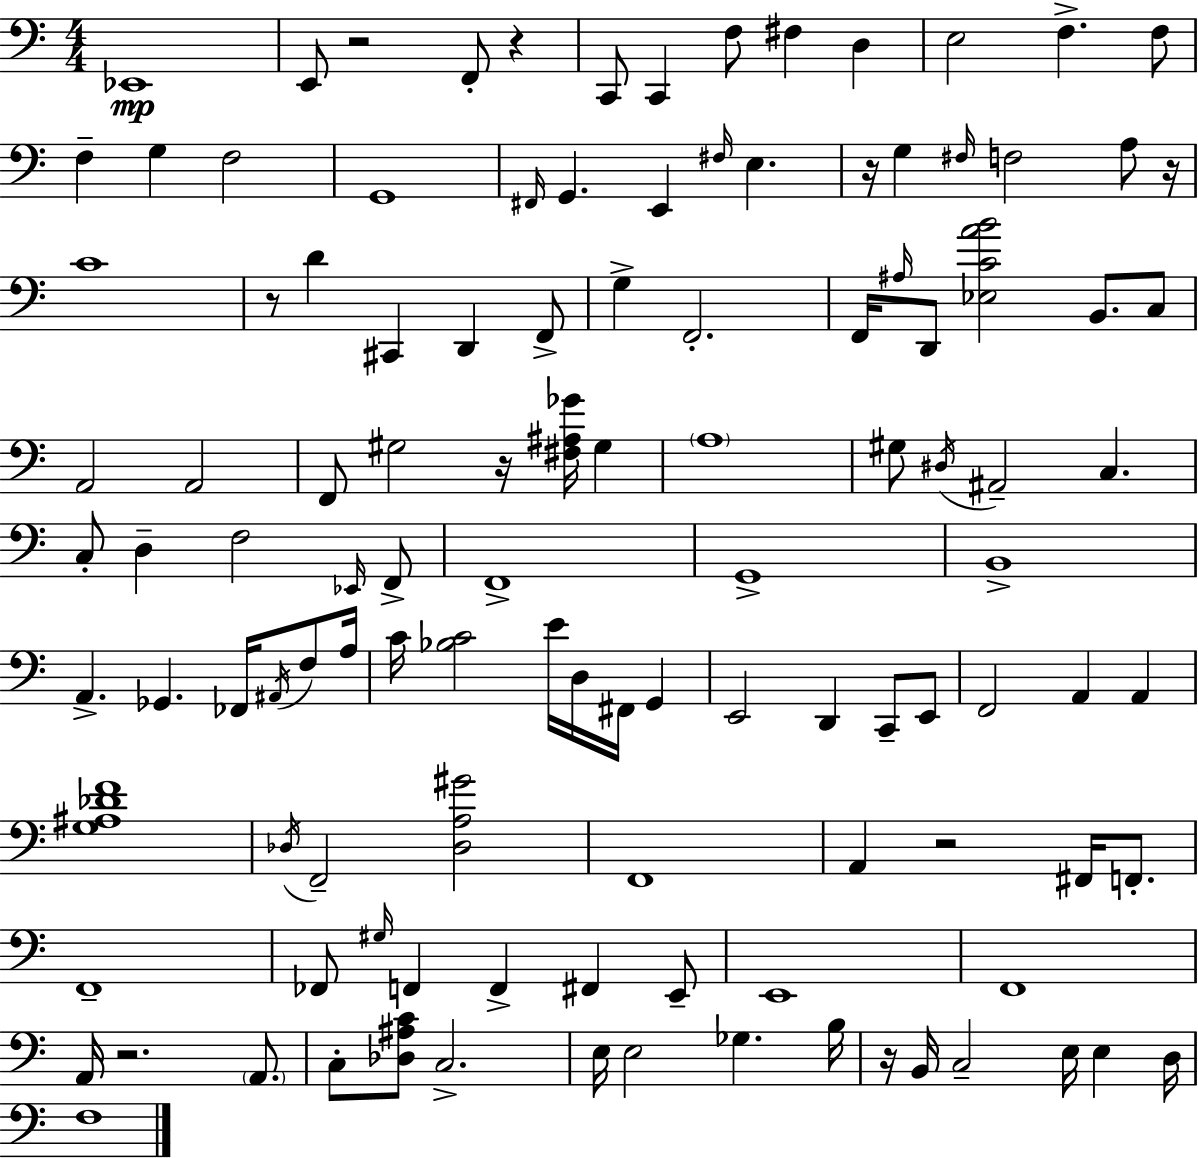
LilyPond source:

{
  \clef bass
  \numericTimeSignature
  \time 4/4
  \key c \major
  ees,1\mp | e,8 r2 f,8-. r4 | c,8 c,4 f8 fis4 d4 | e2 f4.-> f8 | \break f4-- g4 f2 | g,1 | \grace { fis,16 } g,4. e,4 \grace { fis16 } e4. | r16 g4 \grace { fis16 } f2 a8 r16 | \break c'1 | r8 d'4 cis,4 d,4 f,8-> | g4-> f,2.-. | f,16 \grace { ais16 } d,8 <ees c' a' b'>2 b,8. c8 | \break a,2 a,2 | f,8 gis2 r16 <fis ais ges'>16 gis4 | \parenthesize a1 | gis8 \acciaccatura { dis16 } ais,2-- c4. | \break c8-. d4-- f2 \grace { ees,16 } f,8-> | f,1-> | g,1-> | b,1-> | \break a,4.-> ges,4. fes,16 \acciaccatura { ais,16 } f8 a16 | c'16 <bes c'>2 e'16 d16 fis,16 g,4 | e,2 d,4 c,8-- e,8 | f,2 a,4 a,4 | \break <g ais des' f'>1 | \acciaccatura { des16 } f,2-- <des a gis'>2 | f,1 | a,4 r2 fis,16 f,8.-. | \break f,1-- | fes,8 \grace { gis16 } f,4 f,4-> fis,4 e,8-- | e,1 | f,1 | \break a,16 r2. \parenthesize a,8. | c8-. <des ais c'>8 c2.-> | e16 e2 ges4. b16 | r16 b,16 c2-- e16 e4 d16 | \break f1 | \bar "|."
}